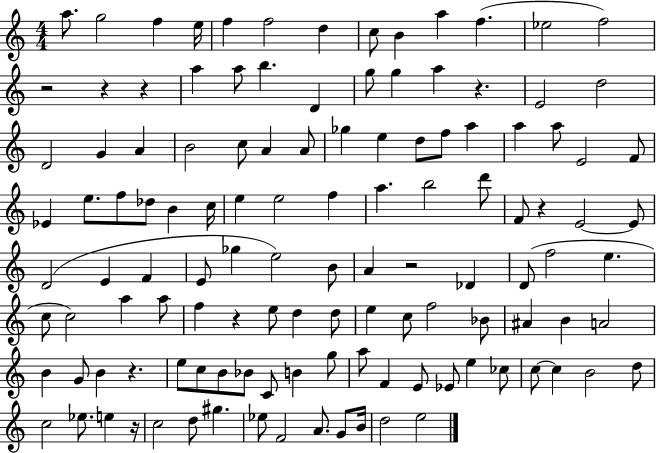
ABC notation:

X:1
T:
M:4/4
L:1/8
K:C
a3/2 g4 f2 e/2 | f2 f4 d2 | c B2 a2 (f3 | _e4 f4) |
z4 z2 z2 | a2 a b3 D2 | g g2 a2 z3 | E4 d4 |
D4 G2 A2 | B4 c A2 A | _g2 e2 d f a2 | a2 a E4 F |
_E2 =e3/2 f _d B2 c/2 | e2 e4 f2 | a3 b4 d' | F z2 E4- E |
(D4 E2 F2 | E _g2 e4) B | A2 z4 _D2 | (D f4 e3 |
c c4) a2 a | f2 z2 e d2 d | e2 c f4 _B | ^A2 B2 =A4 |
B2 G B2 z3 | e c B _B C =B2 g | a F2 E _E =e2 _c | c- c2 B4 d |
c4 _e3/2 =e2 z/2 | c4 d ^g3 | _e F4 A3/2 G B/2 | d4 e4 |]